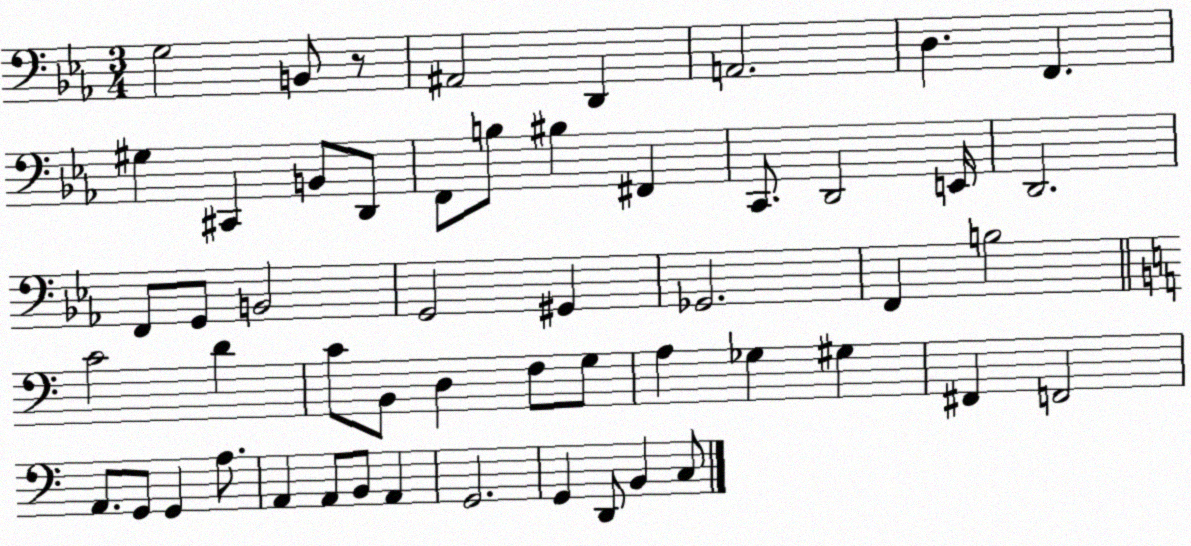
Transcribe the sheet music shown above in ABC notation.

X:1
T:
M:3/4
L:1/8
K:Eb clef=bass
G,4 =B,, z | ^A,,4 D,,2 | =A,,6 | D,3 F,,3 |
^G,2 ^C,,2 =B,, D,, | F,, =B, ^B,2 ^F,,2 | C,,3/2 D,,4 =E,,/2 | D,,6 |
F,, G,, =B,,4 | G,,4 ^G,,2 | _G,,6 | F,,2 =B,4 ||
K:Am clef=bass
C4 D2 | C B,, D,2 F, G, | A,2 _G,2 ^G,2 | ^F,,2 =F,,4 |
A,,3/2 G,, G,,2 A,3/2 | A,,2 A,, B,, A,,2 | G,,6 | G,,2 D,, B,,2 C, |]